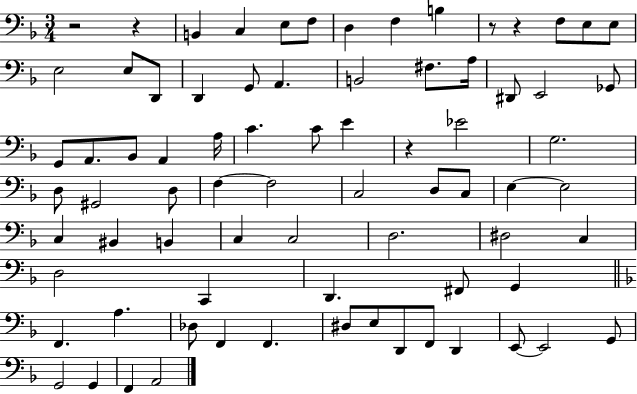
{
  \clef bass
  \numericTimeSignature
  \time 3/4
  \key f \major
  r2 r4 | b,4 c4 e8 f8 | d4 f4 b4 | r8 r4 f8 e8 e8 | \break e2 e8 d,8 | d,4 g,8 a,4. | b,2 fis8. a16 | dis,8 e,2 ges,8 | \break g,8 a,8. bes,8 a,4 a16 | c'4. c'8 e'4 | r4 ees'2 | g2. | \break d8 gis,2 d8 | f4~ f2 | c2 d8 c8 | e4~ e2 | \break c4 bis,4 b,4 | c4 c2 | d2. | dis2 c4 | \break d2 c,4 | d,4. fis,8 g,4 | \bar "||" \break \key f \major f,4. a4. | des8 f,4 f,4. | dis8 e8 d,8 f,8 d,4 | e,8~ e,2 g,8 | \break g,2 g,4 | f,4 a,2 | \bar "|."
}